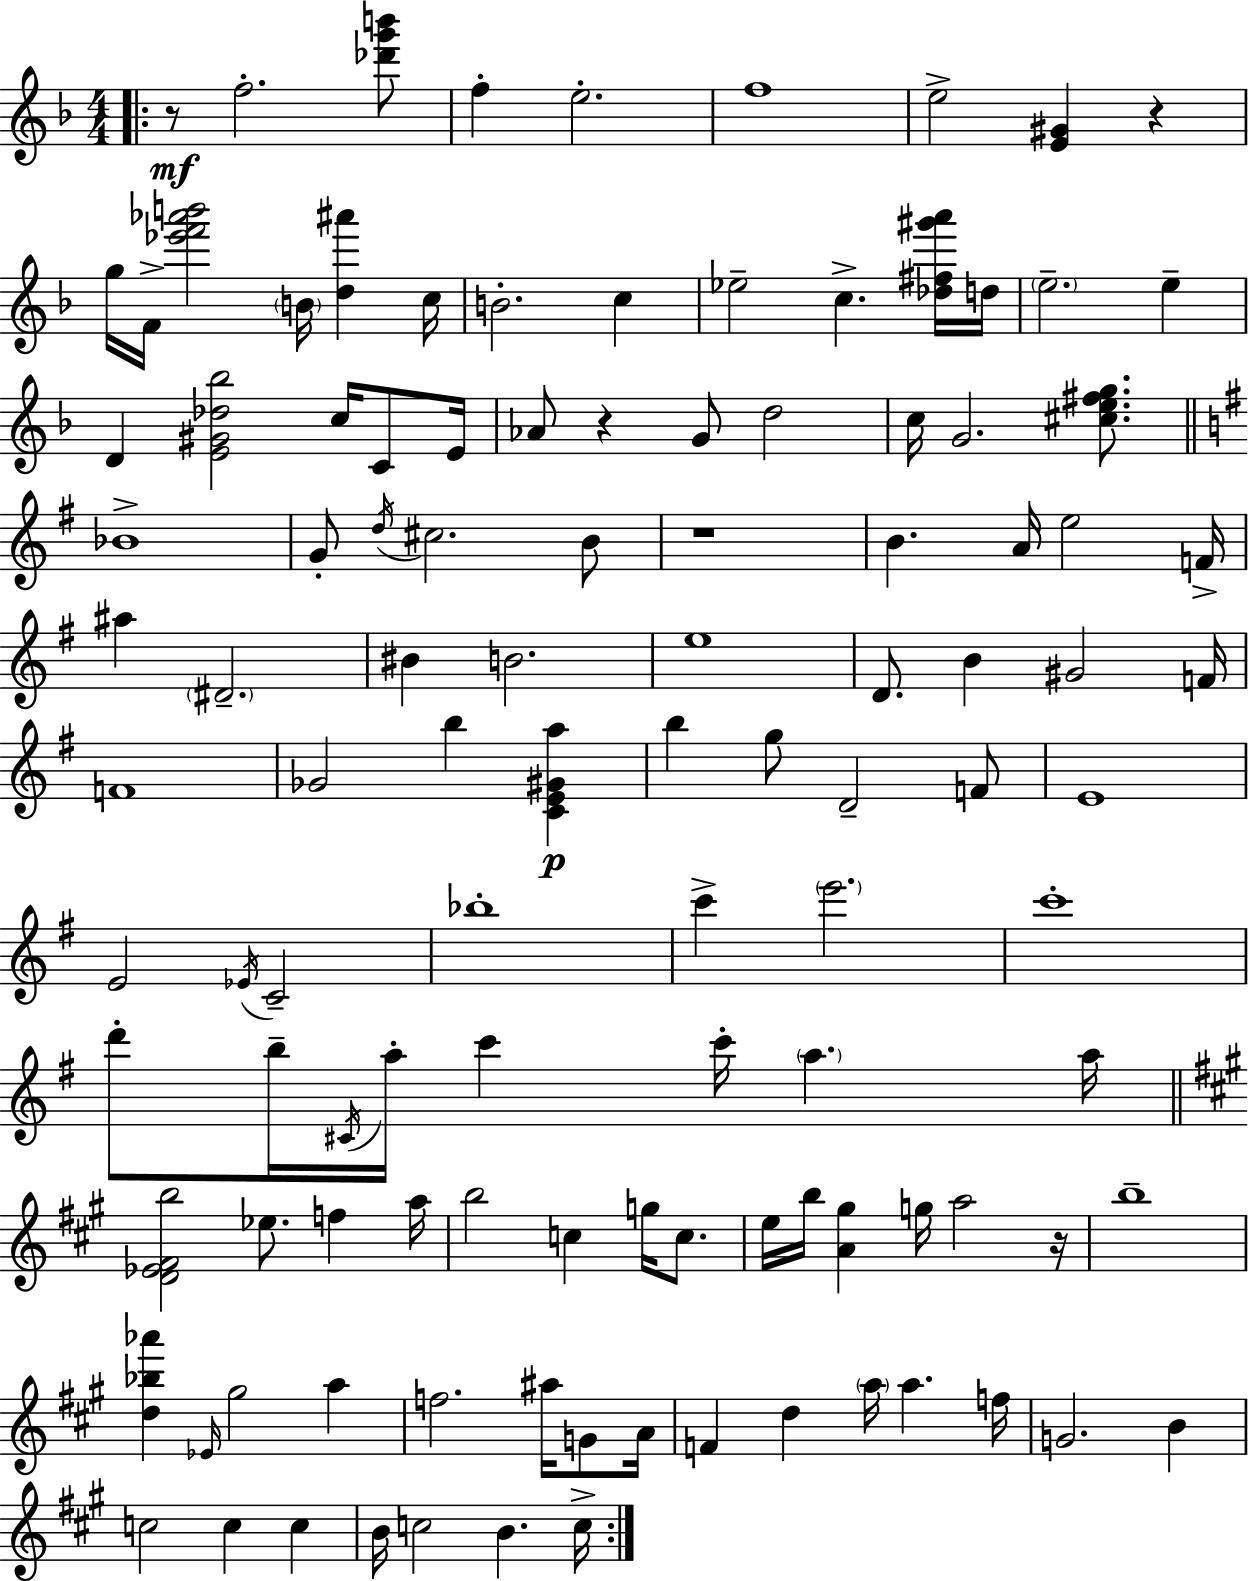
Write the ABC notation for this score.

X:1
T:
M:4/4
L:1/8
K:Dm
|: !mf!z .f6 [_d'g'=b'] | .f2 .e6 | f8 | !accent!e4 [E^G]2 z2 |
g/2 !accent!F/2 [_e'f'_a'=b']4 =B/2 [d^a']2 c/2 | .=B6 c2 | !tenuto!_e4 !accent!c3 [_d^f^g'a']/2 =d/2 | !tenuto!e6 !tenuto!e2 |
D2 [E^G_db]4 c/2 C E/2 | _A z2 G d4 | c/2 G6 [^ce^fg]3/2 ||
K:G
!accent!_B8 | .G {/d/2} ^c6 B | z8 | B3 A/2 e4 !accent!=F/2 |
^a2 !tenuto!^D6 | ^B2 =B6 | e8 | D3/2 B2 ^G4 =F/2 |
=F8 | _G4 b2 !p![CE^Ga]2 | b2 g !tenuto!D4 =F | E8 |
E4 {/_E/2} !tenuto!C4 | ._b8 | !accent!c'2 e'6 | .c'8 |
.d' !tenuto!b/2 {/^C/2} .a/2 =c'2 .=c'/2 a3 a/2 ||
K:A
[D_EFb]4 _e3/2 =f2 a/2 | b4 =c2 =g/2 =c3/2 | e/2 b/2 [Ag]2 =g/2 a4 z/2 | !tenuto!b8 |
[d_b_a']2 {_E/2} g4 =a2 | =f6 ^a/2 =G =A/2 | =F2 d2 a/2 a3 =f/2 | =G6 B2 |
=c4 =c2 =c2 | B/2 =c4 B3 !accent!=c/2 :|